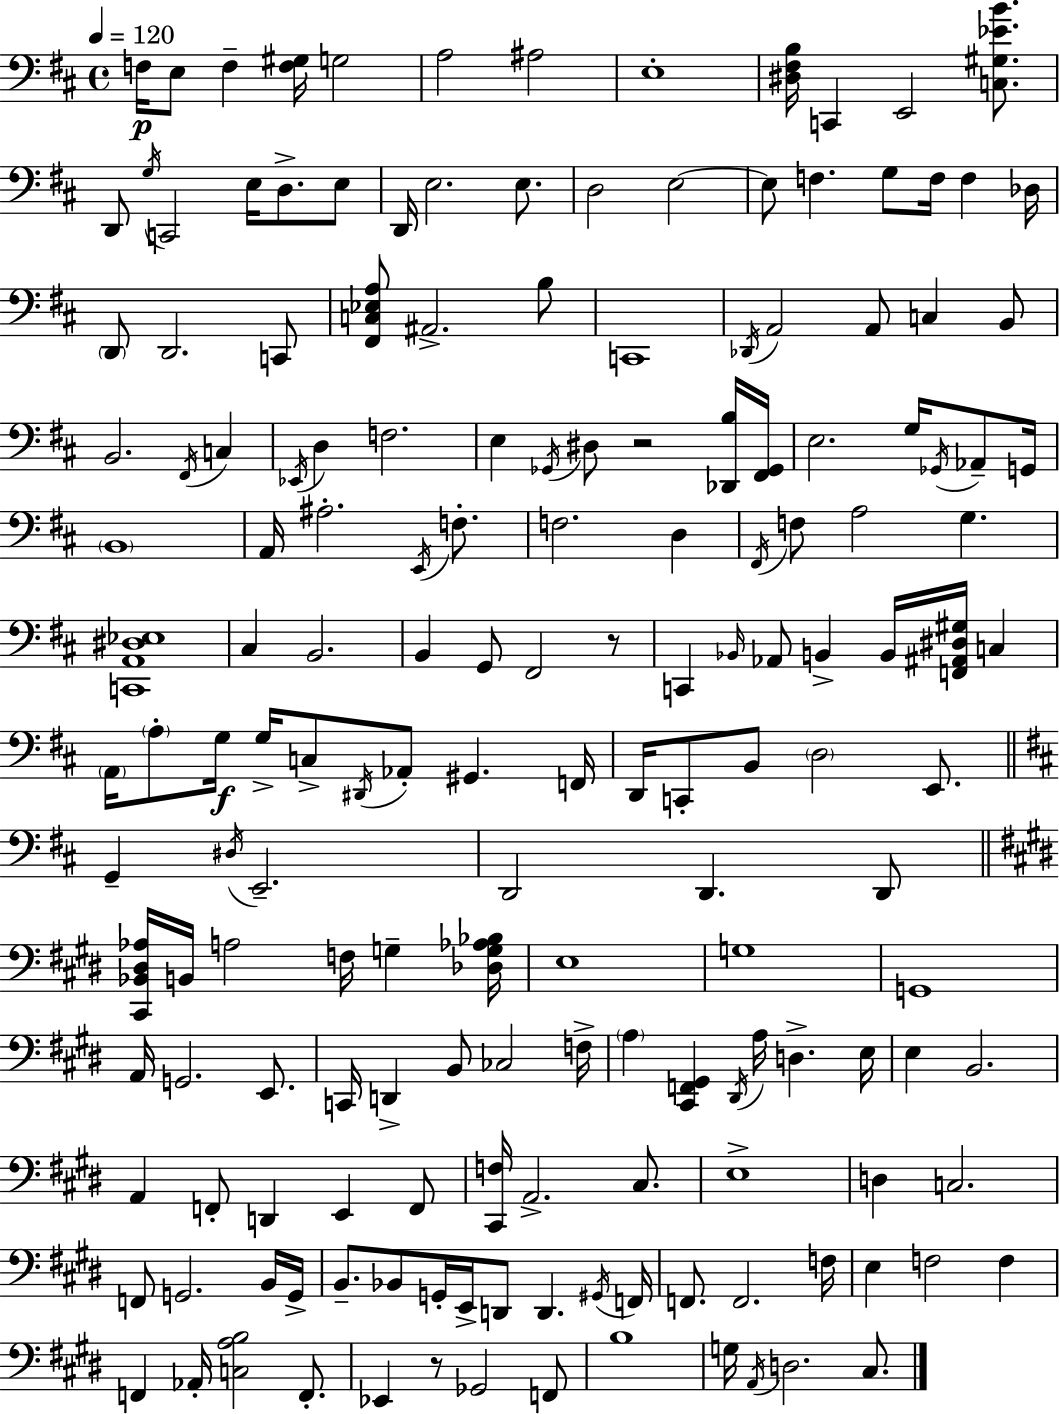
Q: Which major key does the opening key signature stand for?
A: D major